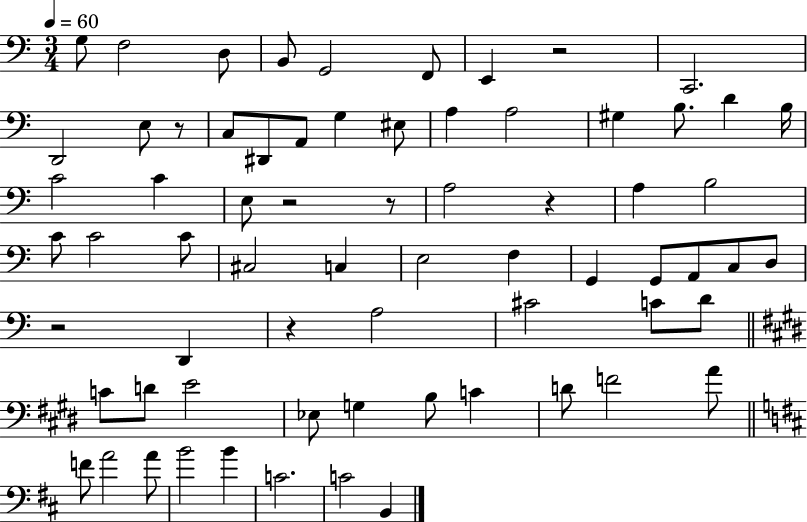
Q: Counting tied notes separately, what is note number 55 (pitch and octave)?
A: F4